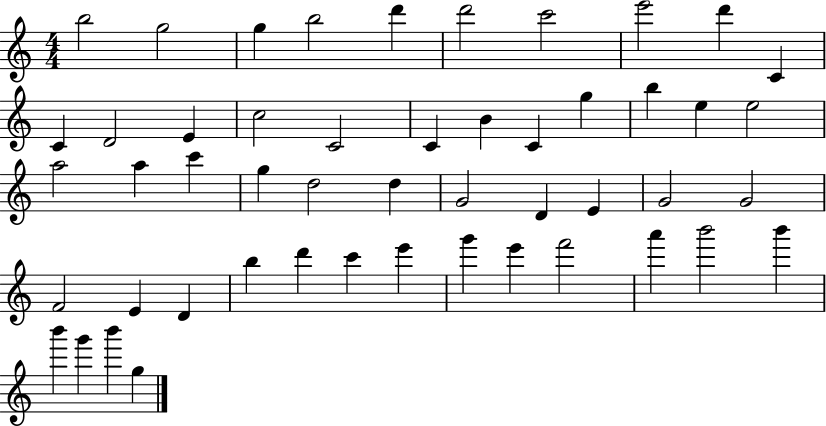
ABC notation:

X:1
T:
M:4/4
L:1/8
K:C
b4 g4 | g2 b4 d'2 | d'4 c'4 | e'4 d'2 C2 |
C2 D4 E2 | c4 C4 | C2 B2 C2 g2 | b2 e2 e4 |
a4 a2 c'2 | g2 d4 d2 | G4 D2 E2 | G4 G4 |
F4 E2 D2 | b2 d'2 c'2 e'2 | g'2 e'2 f'4 | a'2 b'4 b'2 |
b'2 g'2 b'2 g2 |]